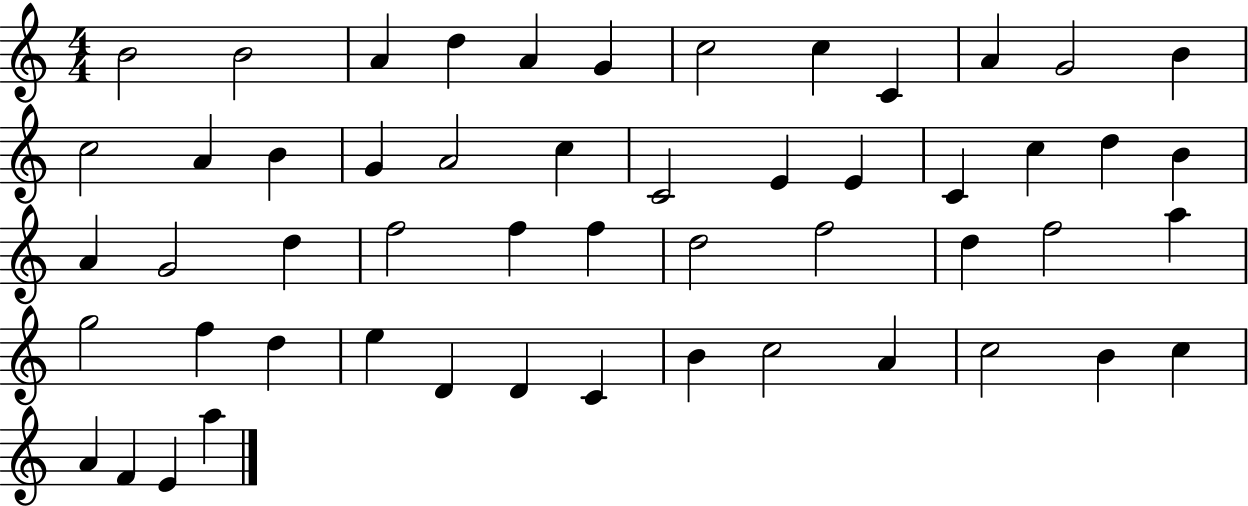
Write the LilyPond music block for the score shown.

{
  \clef treble
  \numericTimeSignature
  \time 4/4
  \key c \major
  b'2 b'2 | a'4 d''4 a'4 g'4 | c''2 c''4 c'4 | a'4 g'2 b'4 | \break c''2 a'4 b'4 | g'4 a'2 c''4 | c'2 e'4 e'4 | c'4 c''4 d''4 b'4 | \break a'4 g'2 d''4 | f''2 f''4 f''4 | d''2 f''2 | d''4 f''2 a''4 | \break g''2 f''4 d''4 | e''4 d'4 d'4 c'4 | b'4 c''2 a'4 | c''2 b'4 c''4 | \break a'4 f'4 e'4 a''4 | \bar "|."
}